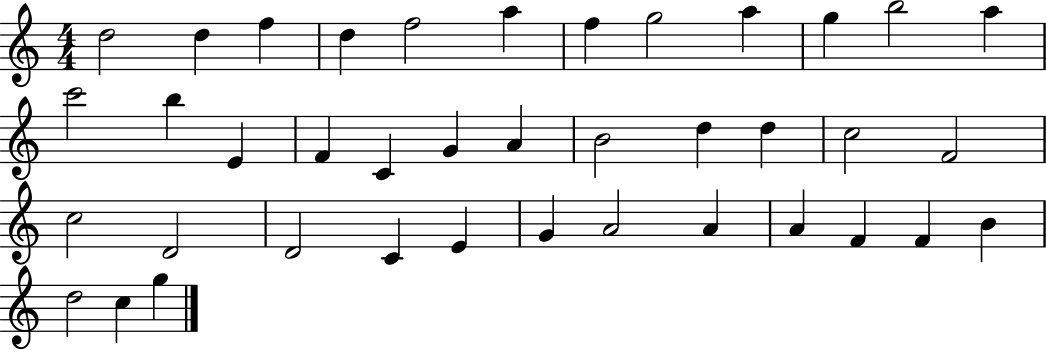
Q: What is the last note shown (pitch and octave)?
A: G5